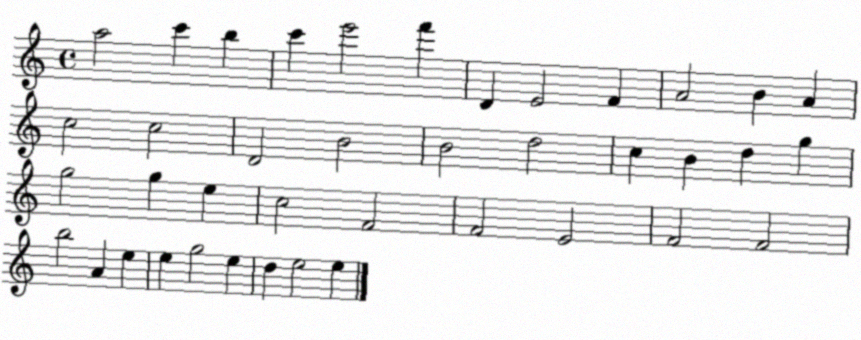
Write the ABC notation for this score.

X:1
T:
M:C
L:1/8
K:C
a4 c'2 b2 | c'2 e'4 f'2 | D2 E4 F2 | A4 B2 A2 |
c4 c4 | D4 B4 | B4 d4 | c2 B2 d2 g2 |
g4 g2 e2 | c4 F4 | F4 E4 | F4 F4 |
b4 A2 e2 | e2 g4 e2 | d2 e4 e2 |]